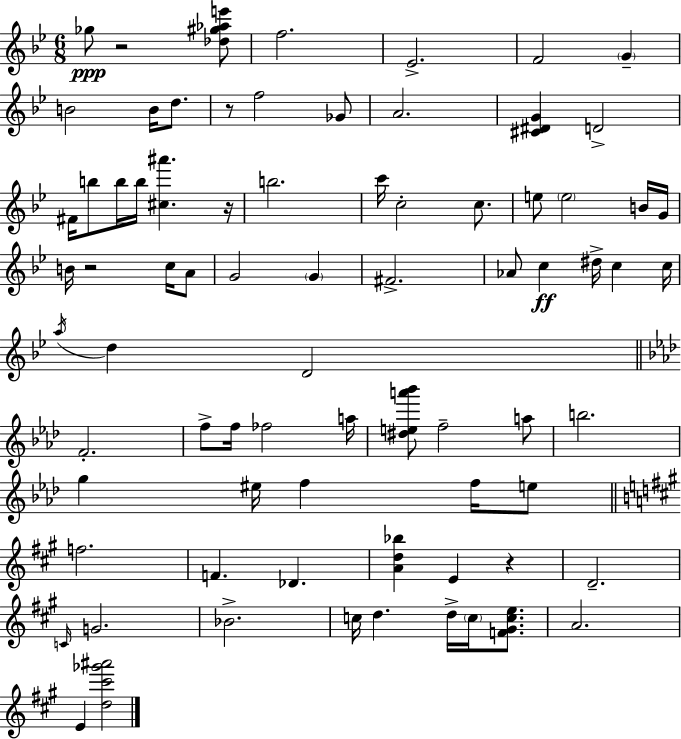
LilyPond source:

{
  \clef treble
  \numericTimeSignature
  \time 6/8
  \key bes \major
  ges''8\ppp r2 <des'' gis'' aes'' e'''>8 | f''2. | ees'2.-> | f'2 \parenthesize g'4-- | \break b'2 b'16 d''8. | r8 f''2 ges'8 | a'2. | <cis' dis' g'>4 d'2-> | \break fis'16 b''8 b''16 b''16 <cis'' ais'''>4. r16 | b''2. | c'''16 c''2-. c''8. | e''8 \parenthesize e''2 b'16 g'16 | \break b'16 r2 c''16 a'8 | g'2 \parenthesize g'4 | fis'2.-> | aes'8 c''4\ff dis''16-> c''4 c''16 | \break \acciaccatura { a''16 } d''4 d'2 | \bar "||" \break \key aes \major f'2.-. | f''8-> f''16 fes''2 a''16 | <dis'' e'' a''' bes'''>8 f''2-- a''8 | b''2. | \break g''4 eis''16 f''4 f''16 e''8 | \bar "||" \break \key a \major f''2. | f'4. des'4. | <a' d'' bes''>4 e'4 r4 | d'2.-- | \break \grace { c'16 } g'2. | bes'2.-> | c''16 d''4. d''16-> \parenthesize c''16 <f' gis' c'' e''>8. | a'2. | \break e'4 <d'' cis''' ges''' ais'''>2 | \bar "|."
}